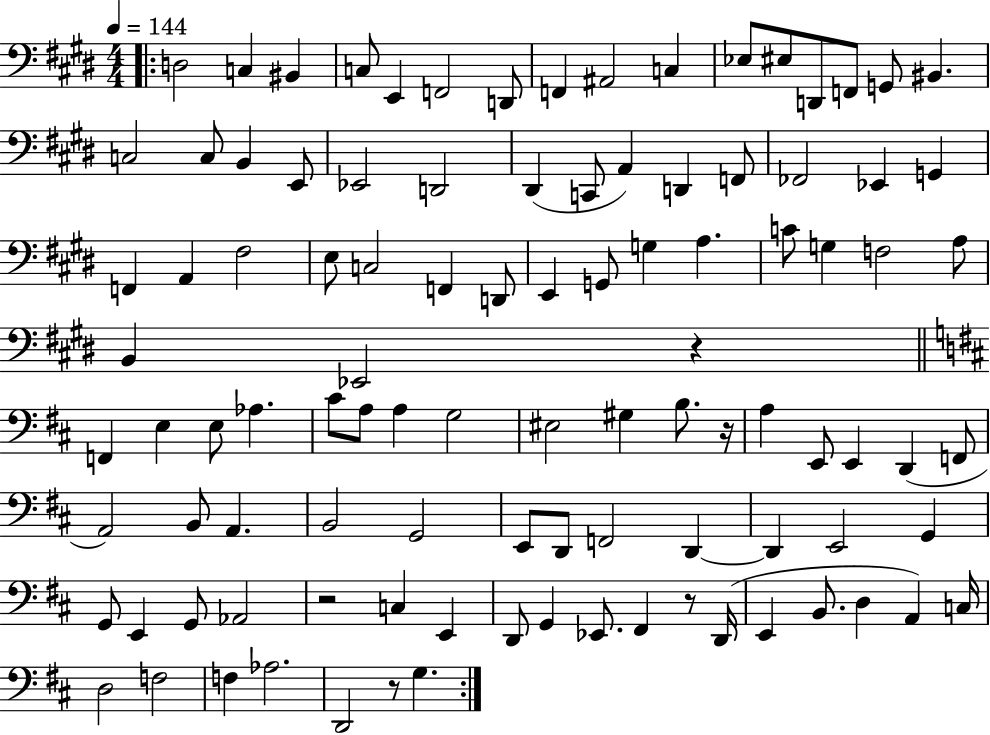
D3/h C3/q B#2/q C3/e E2/q F2/h D2/e F2/q A#2/h C3/q Eb3/e E#3/e D2/e F2/e G2/e B#2/q. C3/h C3/e B2/q E2/e Eb2/h D2/h D#2/q C2/e A2/q D2/q F2/e Fb2/h Eb2/q G2/q F2/q A2/q F#3/h E3/e C3/h F2/q D2/e E2/q G2/e G3/q A3/q. C4/e G3/q F3/h A3/e B2/q Eb2/h R/q F2/q E3/q E3/e Ab3/q. C#4/e A3/e A3/q G3/h E#3/h G#3/q B3/e. R/s A3/q E2/e E2/q D2/q F2/e A2/h B2/e A2/q. B2/h G2/h E2/e D2/e F2/h D2/q D2/q E2/h G2/q G2/e E2/q G2/e Ab2/h R/h C3/q E2/q D2/e G2/q Eb2/e. F#2/q R/e D2/s E2/q B2/e. D3/q A2/q C3/s D3/h F3/h F3/q Ab3/h. D2/h R/e G3/q.